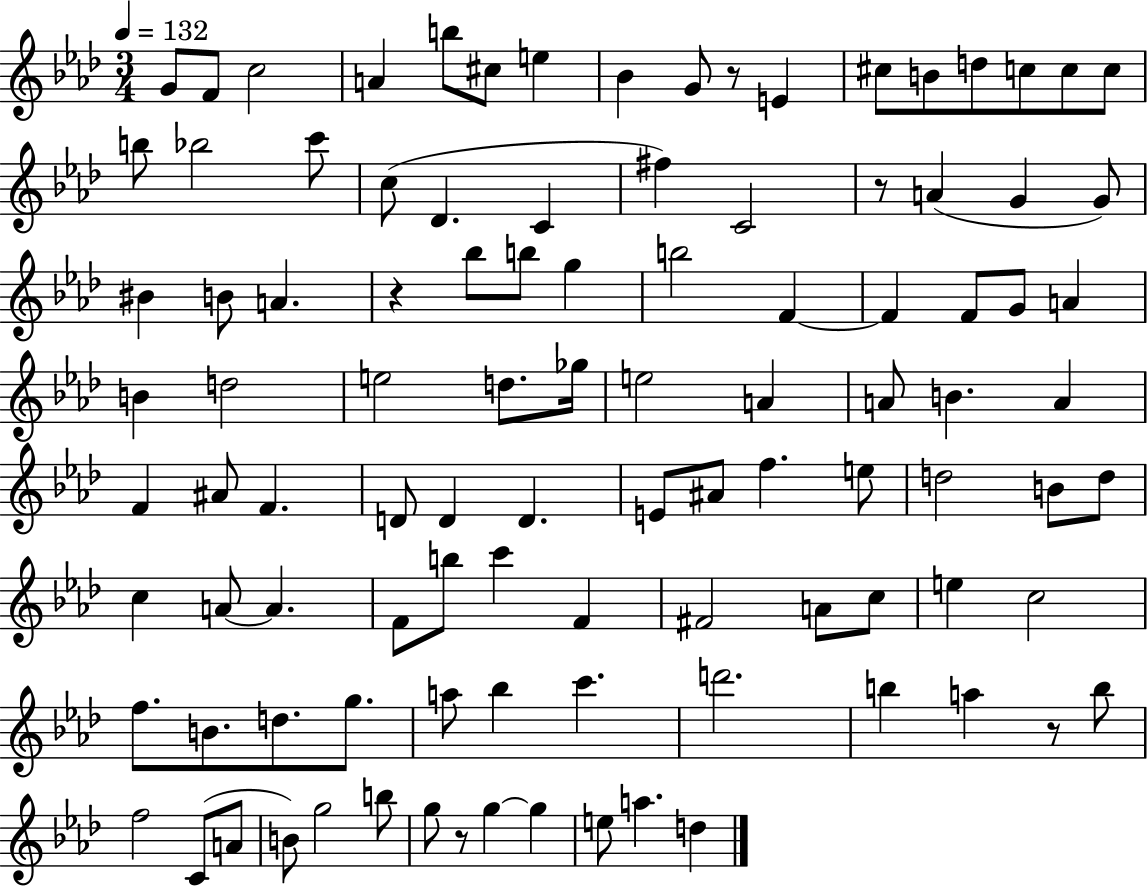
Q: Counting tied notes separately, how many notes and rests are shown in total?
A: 102